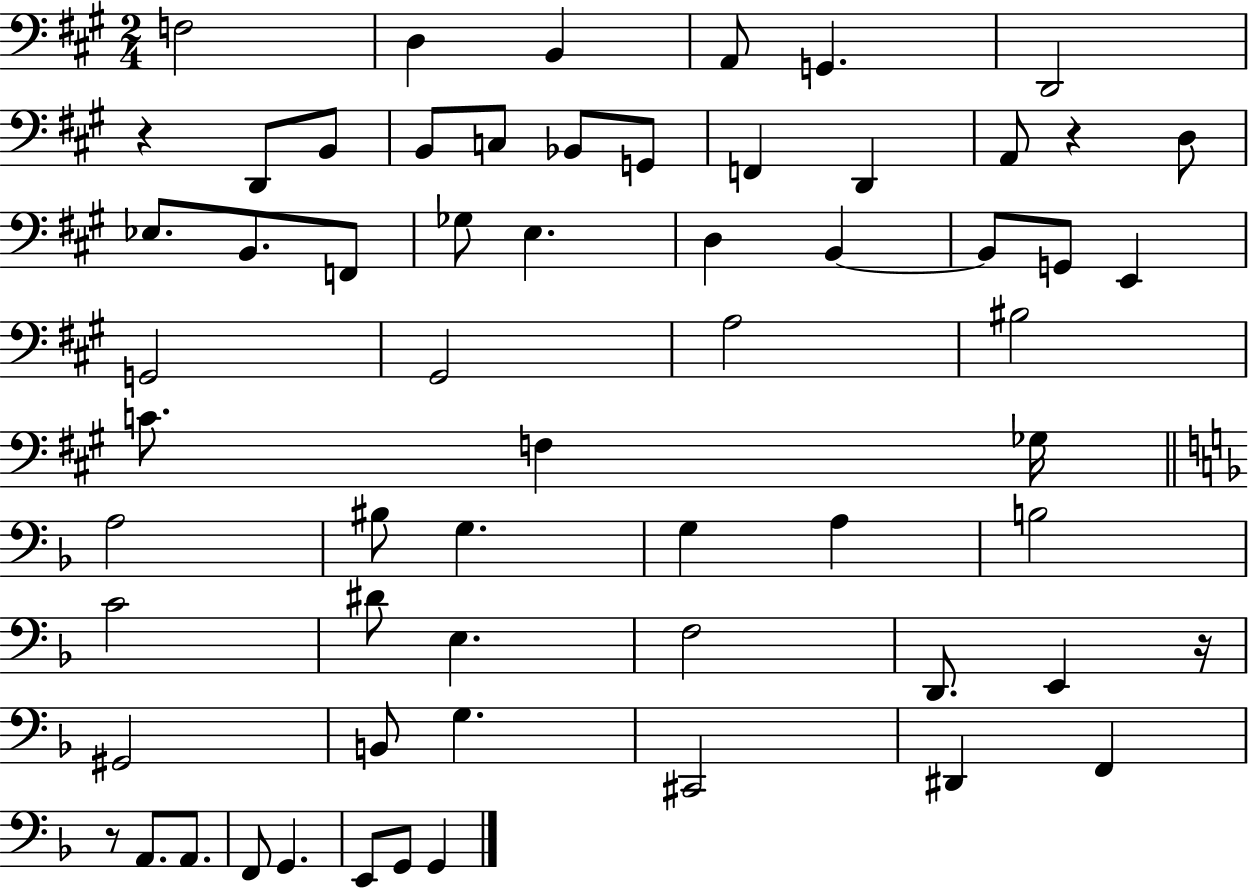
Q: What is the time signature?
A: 2/4